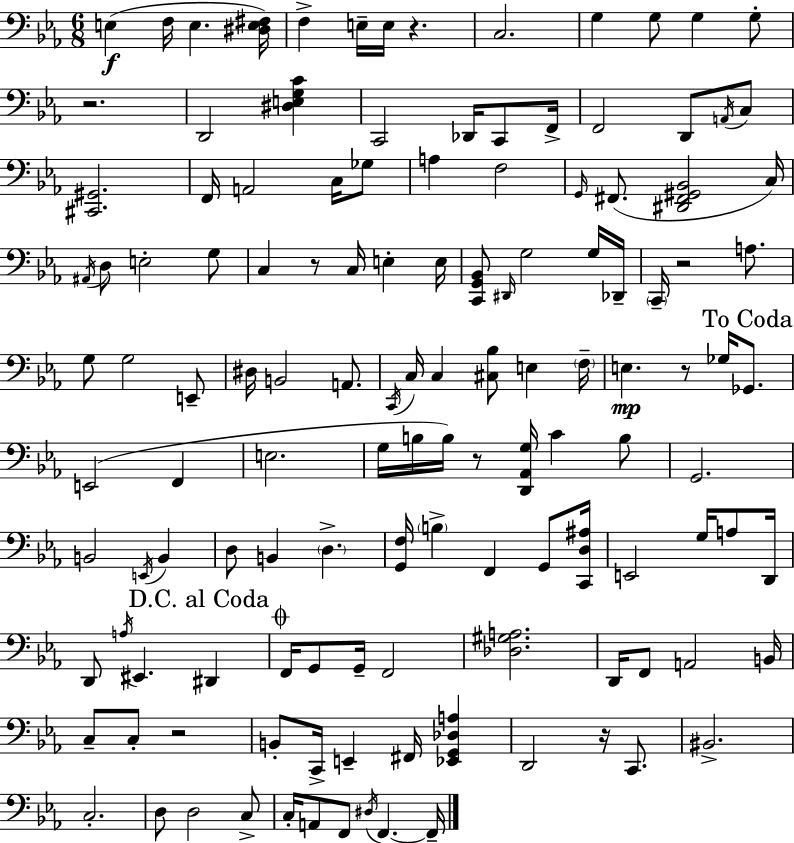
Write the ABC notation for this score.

X:1
T:
M:6/8
L:1/8
K:Eb clef=bass
(!f!=E,2 F,/2 =E,3 [^D,=E,^F,]/2) | !accent!F,2 !tenuto!=E,/2 =E,/2 z3 | C,6 | G,2 G, G,2 .G, |
z6 | D,,4 [^D,=E,G,C]2 | C,,4 _D,,/2 C,, !accent!F,,/2 | F,,4 D,, {/=A,,/2} C, |
[^C,,^G,,]6 | F,,/2 =A,,4 C,/2 _G, | =A,2 F,4 | {G,,/2} (^F,,3/2 [^D,,^F,,^G,,B,,]4 C,/2) |
{/^A,,/2} D, .=E,4 G, | C,2 z C,/2 .=E,2 =E,/2 | [C,,G,,B,,] {^D,,/2} G,4 G,/2 !tenuto!_D,,/2 | !tenuto!C,,/2 z4 =A,3/2 |
G, G,4 !tenuto!=E,, | ^D,/2 =B,,4 =A,,3/2 | {/C,,/2} C,/2 C,2 [^C,B,] =E,2 !tenuto!F,/2 | !mp!=E,3 z _G,/2 _G,,3/2 "^To Coda"|
(=E,,4 F,,2 | =E,6 | G,/2 =B,/2 =B,/2) z [D,,A,,G,]/2 C2 =B, | G,,6 |
=B,,4 {/=E,,/2} =B,,2 | D, =B,,2 !accent!D,3 | [G,,F,]/2 !accent!=B,2 F,,2 G,, [C,,D,^A,]/2 | =E,,4 G,/2 =A, D,,/2 |
D,, {/=A,/2} ^E,,3 ^D,,2 "^D.C. al Coda"| !coda!F,,/2 G,, !tenuto!G,,/2 F,,4 | [_D,^G,=A,]6 | D,,/2 F,, =A,,4 =B,,/2 |
!tenuto!C, .C, z4 | .=B,, !accent!C,,/2 !tenuto!=E,,2 ^F,,/2 [_E,,G,,_D,=A,]2 | D,,4 z/2 C,,3/2 | !accent!^B,,6 |
.C,6 | D, D,4 !accent!C, | .C,/2 =A,, F,, {/^D,/2} F,,3- !tenuto!F,,/2 |]